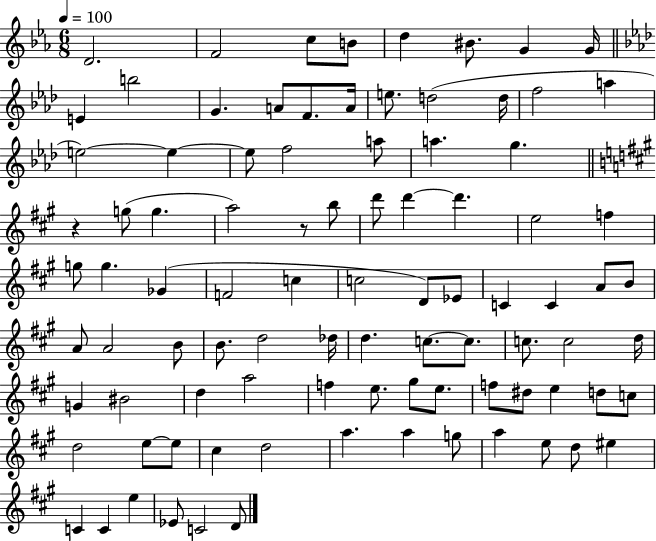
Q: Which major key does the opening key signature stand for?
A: Eb major